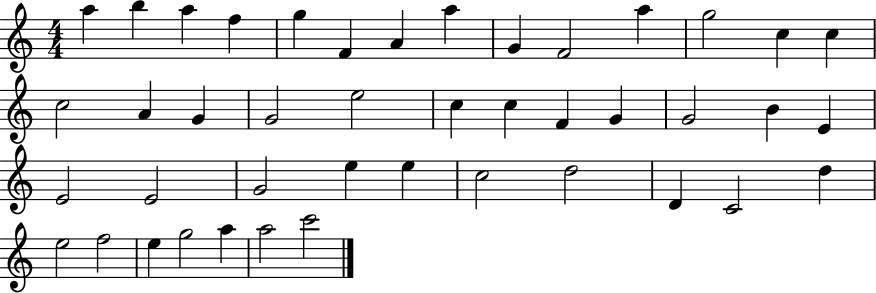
{
  \clef treble
  \numericTimeSignature
  \time 4/4
  \key c \major
  a''4 b''4 a''4 f''4 | g''4 f'4 a'4 a''4 | g'4 f'2 a''4 | g''2 c''4 c''4 | \break c''2 a'4 g'4 | g'2 e''2 | c''4 c''4 f'4 g'4 | g'2 b'4 e'4 | \break e'2 e'2 | g'2 e''4 e''4 | c''2 d''2 | d'4 c'2 d''4 | \break e''2 f''2 | e''4 g''2 a''4 | a''2 c'''2 | \bar "|."
}